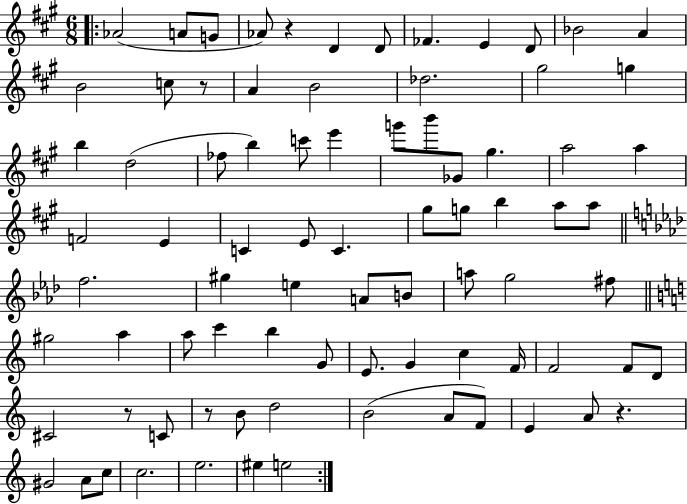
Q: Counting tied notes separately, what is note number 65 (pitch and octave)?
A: D5